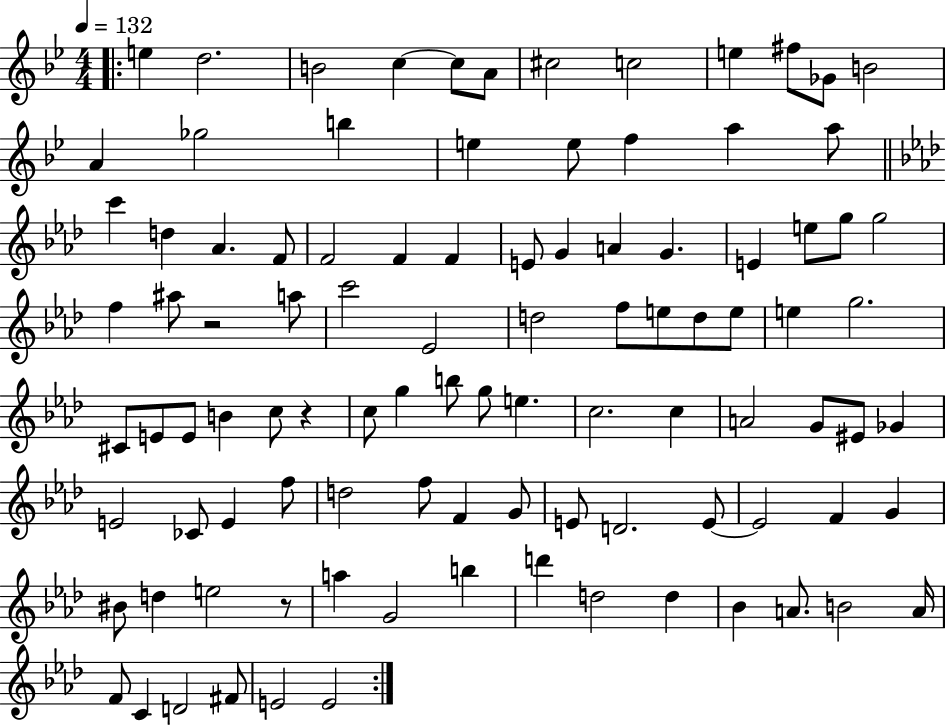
{
  \clef treble
  \numericTimeSignature
  \time 4/4
  \key bes \major
  \tempo 4 = 132
  \repeat volta 2 { \bar ".|:" e''4 d''2. | b'2 c''4~ c''8 a'8 | cis''2 c''2 | e''4 fis''8 ges'8 b'2 | \break a'4 ges''2 b''4 | e''4 e''8 f''4 a''4 a''8 | \bar "||" \break \key aes \major c'''4 d''4 aes'4. f'8 | f'2 f'4 f'4 | e'8 g'4 a'4 g'4. | e'4 e''8 g''8 g''2 | \break f''4 ais''8 r2 a''8 | c'''2 ees'2 | d''2 f''8 e''8 d''8 e''8 | e''4 g''2. | \break cis'8 e'8 e'8 b'4 c''8 r4 | c''8 g''4 b''8 g''8 e''4. | c''2. c''4 | a'2 g'8 eis'8 ges'4 | \break e'2 ces'8 e'4 f''8 | d''2 f''8 f'4 g'8 | e'8 d'2. e'8~ | e'2 f'4 g'4 | \break bis'8 d''4 e''2 r8 | a''4 g'2 b''4 | d'''4 d''2 d''4 | bes'4 a'8. b'2 a'16 | \break f'8 c'4 d'2 fis'8 | e'2 e'2 | }
}